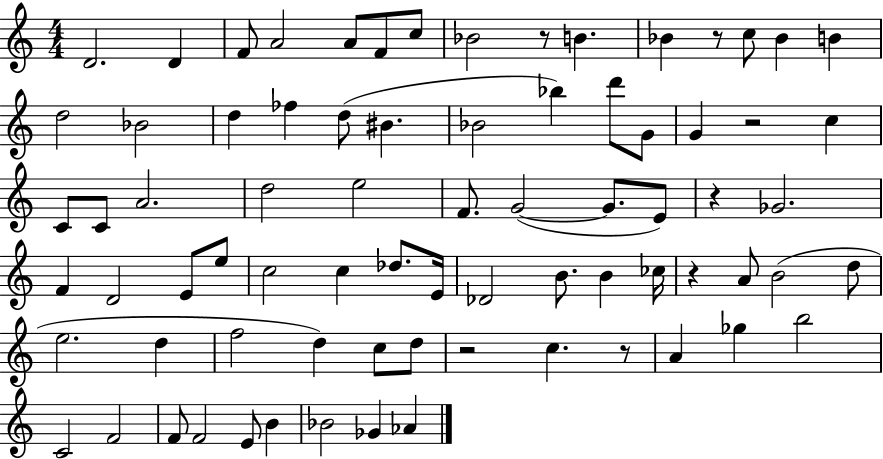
D4/h. D4/q F4/e A4/h A4/e F4/e C5/e Bb4/h R/e B4/q. Bb4/q R/e C5/e Bb4/q B4/q D5/h Bb4/h D5/q Fb5/q D5/e B#4/q. Bb4/h Bb5/q D6/e G4/e G4/q R/h C5/q C4/e C4/e A4/h. D5/h E5/h F4/e. G4/h G4/e. E4/e R/q Gb4/h. F4/q D4/h E4/e E5/e C5/h C5/q Db5/e. E4/s Db4/h B4/e. B4/q Cb5/s R/q A4/e B4/h D5/e E5/h. D5/q F5/h D5/q C5/e D5/e R/h C5/q. R/e A4/q Gb5/q B5/h C4/h F4/h F4/e F4/h E4/e B4/q Bb4/h Gb4/q Ab4/q